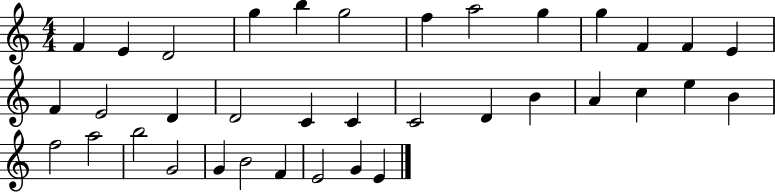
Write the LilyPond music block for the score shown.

{
  \clef treble
  \numericTimeSignature
  \time 4/4
  \key c \major
  f'4 e'4 d'2 | g''4 b''4 g''2 | f''4 a''2 g''4 | g''4 f'4 f'4 e'4 | \break f'4 e'2 d'4 | d'2 c'4 c'4 | c'2 d'4 b'4 | a'4 c''4 e''4 b'4 | \break f''2 a''2 | b''2 g'2 | g'4 b'2 f'4 | e'2 g'4 e'4 | \break \bar "|."
}